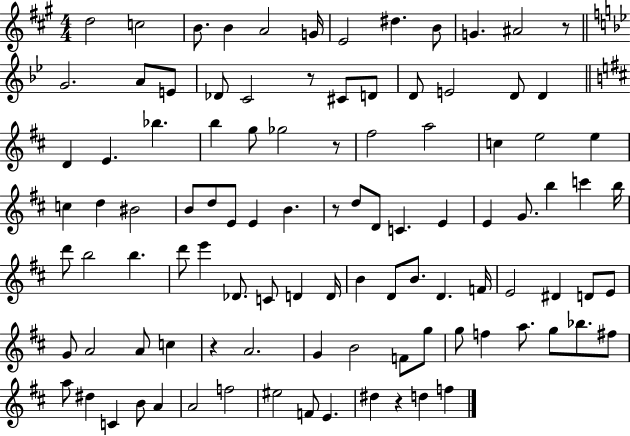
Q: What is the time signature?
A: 4/4